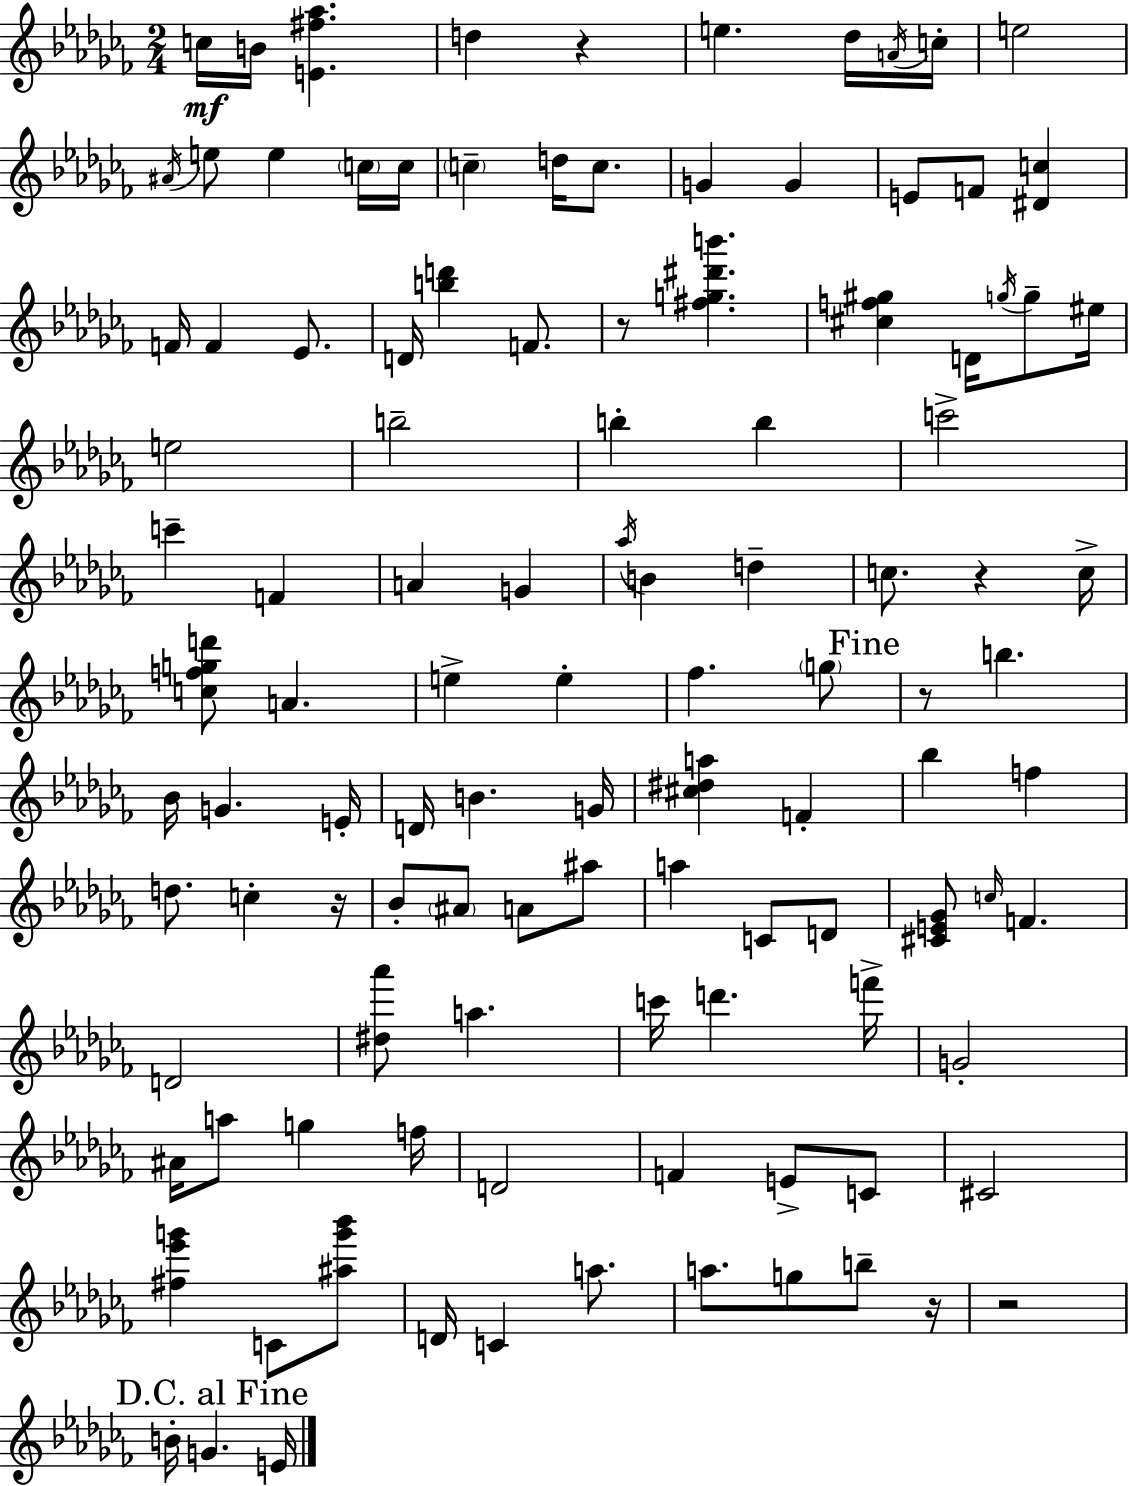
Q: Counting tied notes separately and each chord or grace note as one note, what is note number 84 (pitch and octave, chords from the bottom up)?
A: G4